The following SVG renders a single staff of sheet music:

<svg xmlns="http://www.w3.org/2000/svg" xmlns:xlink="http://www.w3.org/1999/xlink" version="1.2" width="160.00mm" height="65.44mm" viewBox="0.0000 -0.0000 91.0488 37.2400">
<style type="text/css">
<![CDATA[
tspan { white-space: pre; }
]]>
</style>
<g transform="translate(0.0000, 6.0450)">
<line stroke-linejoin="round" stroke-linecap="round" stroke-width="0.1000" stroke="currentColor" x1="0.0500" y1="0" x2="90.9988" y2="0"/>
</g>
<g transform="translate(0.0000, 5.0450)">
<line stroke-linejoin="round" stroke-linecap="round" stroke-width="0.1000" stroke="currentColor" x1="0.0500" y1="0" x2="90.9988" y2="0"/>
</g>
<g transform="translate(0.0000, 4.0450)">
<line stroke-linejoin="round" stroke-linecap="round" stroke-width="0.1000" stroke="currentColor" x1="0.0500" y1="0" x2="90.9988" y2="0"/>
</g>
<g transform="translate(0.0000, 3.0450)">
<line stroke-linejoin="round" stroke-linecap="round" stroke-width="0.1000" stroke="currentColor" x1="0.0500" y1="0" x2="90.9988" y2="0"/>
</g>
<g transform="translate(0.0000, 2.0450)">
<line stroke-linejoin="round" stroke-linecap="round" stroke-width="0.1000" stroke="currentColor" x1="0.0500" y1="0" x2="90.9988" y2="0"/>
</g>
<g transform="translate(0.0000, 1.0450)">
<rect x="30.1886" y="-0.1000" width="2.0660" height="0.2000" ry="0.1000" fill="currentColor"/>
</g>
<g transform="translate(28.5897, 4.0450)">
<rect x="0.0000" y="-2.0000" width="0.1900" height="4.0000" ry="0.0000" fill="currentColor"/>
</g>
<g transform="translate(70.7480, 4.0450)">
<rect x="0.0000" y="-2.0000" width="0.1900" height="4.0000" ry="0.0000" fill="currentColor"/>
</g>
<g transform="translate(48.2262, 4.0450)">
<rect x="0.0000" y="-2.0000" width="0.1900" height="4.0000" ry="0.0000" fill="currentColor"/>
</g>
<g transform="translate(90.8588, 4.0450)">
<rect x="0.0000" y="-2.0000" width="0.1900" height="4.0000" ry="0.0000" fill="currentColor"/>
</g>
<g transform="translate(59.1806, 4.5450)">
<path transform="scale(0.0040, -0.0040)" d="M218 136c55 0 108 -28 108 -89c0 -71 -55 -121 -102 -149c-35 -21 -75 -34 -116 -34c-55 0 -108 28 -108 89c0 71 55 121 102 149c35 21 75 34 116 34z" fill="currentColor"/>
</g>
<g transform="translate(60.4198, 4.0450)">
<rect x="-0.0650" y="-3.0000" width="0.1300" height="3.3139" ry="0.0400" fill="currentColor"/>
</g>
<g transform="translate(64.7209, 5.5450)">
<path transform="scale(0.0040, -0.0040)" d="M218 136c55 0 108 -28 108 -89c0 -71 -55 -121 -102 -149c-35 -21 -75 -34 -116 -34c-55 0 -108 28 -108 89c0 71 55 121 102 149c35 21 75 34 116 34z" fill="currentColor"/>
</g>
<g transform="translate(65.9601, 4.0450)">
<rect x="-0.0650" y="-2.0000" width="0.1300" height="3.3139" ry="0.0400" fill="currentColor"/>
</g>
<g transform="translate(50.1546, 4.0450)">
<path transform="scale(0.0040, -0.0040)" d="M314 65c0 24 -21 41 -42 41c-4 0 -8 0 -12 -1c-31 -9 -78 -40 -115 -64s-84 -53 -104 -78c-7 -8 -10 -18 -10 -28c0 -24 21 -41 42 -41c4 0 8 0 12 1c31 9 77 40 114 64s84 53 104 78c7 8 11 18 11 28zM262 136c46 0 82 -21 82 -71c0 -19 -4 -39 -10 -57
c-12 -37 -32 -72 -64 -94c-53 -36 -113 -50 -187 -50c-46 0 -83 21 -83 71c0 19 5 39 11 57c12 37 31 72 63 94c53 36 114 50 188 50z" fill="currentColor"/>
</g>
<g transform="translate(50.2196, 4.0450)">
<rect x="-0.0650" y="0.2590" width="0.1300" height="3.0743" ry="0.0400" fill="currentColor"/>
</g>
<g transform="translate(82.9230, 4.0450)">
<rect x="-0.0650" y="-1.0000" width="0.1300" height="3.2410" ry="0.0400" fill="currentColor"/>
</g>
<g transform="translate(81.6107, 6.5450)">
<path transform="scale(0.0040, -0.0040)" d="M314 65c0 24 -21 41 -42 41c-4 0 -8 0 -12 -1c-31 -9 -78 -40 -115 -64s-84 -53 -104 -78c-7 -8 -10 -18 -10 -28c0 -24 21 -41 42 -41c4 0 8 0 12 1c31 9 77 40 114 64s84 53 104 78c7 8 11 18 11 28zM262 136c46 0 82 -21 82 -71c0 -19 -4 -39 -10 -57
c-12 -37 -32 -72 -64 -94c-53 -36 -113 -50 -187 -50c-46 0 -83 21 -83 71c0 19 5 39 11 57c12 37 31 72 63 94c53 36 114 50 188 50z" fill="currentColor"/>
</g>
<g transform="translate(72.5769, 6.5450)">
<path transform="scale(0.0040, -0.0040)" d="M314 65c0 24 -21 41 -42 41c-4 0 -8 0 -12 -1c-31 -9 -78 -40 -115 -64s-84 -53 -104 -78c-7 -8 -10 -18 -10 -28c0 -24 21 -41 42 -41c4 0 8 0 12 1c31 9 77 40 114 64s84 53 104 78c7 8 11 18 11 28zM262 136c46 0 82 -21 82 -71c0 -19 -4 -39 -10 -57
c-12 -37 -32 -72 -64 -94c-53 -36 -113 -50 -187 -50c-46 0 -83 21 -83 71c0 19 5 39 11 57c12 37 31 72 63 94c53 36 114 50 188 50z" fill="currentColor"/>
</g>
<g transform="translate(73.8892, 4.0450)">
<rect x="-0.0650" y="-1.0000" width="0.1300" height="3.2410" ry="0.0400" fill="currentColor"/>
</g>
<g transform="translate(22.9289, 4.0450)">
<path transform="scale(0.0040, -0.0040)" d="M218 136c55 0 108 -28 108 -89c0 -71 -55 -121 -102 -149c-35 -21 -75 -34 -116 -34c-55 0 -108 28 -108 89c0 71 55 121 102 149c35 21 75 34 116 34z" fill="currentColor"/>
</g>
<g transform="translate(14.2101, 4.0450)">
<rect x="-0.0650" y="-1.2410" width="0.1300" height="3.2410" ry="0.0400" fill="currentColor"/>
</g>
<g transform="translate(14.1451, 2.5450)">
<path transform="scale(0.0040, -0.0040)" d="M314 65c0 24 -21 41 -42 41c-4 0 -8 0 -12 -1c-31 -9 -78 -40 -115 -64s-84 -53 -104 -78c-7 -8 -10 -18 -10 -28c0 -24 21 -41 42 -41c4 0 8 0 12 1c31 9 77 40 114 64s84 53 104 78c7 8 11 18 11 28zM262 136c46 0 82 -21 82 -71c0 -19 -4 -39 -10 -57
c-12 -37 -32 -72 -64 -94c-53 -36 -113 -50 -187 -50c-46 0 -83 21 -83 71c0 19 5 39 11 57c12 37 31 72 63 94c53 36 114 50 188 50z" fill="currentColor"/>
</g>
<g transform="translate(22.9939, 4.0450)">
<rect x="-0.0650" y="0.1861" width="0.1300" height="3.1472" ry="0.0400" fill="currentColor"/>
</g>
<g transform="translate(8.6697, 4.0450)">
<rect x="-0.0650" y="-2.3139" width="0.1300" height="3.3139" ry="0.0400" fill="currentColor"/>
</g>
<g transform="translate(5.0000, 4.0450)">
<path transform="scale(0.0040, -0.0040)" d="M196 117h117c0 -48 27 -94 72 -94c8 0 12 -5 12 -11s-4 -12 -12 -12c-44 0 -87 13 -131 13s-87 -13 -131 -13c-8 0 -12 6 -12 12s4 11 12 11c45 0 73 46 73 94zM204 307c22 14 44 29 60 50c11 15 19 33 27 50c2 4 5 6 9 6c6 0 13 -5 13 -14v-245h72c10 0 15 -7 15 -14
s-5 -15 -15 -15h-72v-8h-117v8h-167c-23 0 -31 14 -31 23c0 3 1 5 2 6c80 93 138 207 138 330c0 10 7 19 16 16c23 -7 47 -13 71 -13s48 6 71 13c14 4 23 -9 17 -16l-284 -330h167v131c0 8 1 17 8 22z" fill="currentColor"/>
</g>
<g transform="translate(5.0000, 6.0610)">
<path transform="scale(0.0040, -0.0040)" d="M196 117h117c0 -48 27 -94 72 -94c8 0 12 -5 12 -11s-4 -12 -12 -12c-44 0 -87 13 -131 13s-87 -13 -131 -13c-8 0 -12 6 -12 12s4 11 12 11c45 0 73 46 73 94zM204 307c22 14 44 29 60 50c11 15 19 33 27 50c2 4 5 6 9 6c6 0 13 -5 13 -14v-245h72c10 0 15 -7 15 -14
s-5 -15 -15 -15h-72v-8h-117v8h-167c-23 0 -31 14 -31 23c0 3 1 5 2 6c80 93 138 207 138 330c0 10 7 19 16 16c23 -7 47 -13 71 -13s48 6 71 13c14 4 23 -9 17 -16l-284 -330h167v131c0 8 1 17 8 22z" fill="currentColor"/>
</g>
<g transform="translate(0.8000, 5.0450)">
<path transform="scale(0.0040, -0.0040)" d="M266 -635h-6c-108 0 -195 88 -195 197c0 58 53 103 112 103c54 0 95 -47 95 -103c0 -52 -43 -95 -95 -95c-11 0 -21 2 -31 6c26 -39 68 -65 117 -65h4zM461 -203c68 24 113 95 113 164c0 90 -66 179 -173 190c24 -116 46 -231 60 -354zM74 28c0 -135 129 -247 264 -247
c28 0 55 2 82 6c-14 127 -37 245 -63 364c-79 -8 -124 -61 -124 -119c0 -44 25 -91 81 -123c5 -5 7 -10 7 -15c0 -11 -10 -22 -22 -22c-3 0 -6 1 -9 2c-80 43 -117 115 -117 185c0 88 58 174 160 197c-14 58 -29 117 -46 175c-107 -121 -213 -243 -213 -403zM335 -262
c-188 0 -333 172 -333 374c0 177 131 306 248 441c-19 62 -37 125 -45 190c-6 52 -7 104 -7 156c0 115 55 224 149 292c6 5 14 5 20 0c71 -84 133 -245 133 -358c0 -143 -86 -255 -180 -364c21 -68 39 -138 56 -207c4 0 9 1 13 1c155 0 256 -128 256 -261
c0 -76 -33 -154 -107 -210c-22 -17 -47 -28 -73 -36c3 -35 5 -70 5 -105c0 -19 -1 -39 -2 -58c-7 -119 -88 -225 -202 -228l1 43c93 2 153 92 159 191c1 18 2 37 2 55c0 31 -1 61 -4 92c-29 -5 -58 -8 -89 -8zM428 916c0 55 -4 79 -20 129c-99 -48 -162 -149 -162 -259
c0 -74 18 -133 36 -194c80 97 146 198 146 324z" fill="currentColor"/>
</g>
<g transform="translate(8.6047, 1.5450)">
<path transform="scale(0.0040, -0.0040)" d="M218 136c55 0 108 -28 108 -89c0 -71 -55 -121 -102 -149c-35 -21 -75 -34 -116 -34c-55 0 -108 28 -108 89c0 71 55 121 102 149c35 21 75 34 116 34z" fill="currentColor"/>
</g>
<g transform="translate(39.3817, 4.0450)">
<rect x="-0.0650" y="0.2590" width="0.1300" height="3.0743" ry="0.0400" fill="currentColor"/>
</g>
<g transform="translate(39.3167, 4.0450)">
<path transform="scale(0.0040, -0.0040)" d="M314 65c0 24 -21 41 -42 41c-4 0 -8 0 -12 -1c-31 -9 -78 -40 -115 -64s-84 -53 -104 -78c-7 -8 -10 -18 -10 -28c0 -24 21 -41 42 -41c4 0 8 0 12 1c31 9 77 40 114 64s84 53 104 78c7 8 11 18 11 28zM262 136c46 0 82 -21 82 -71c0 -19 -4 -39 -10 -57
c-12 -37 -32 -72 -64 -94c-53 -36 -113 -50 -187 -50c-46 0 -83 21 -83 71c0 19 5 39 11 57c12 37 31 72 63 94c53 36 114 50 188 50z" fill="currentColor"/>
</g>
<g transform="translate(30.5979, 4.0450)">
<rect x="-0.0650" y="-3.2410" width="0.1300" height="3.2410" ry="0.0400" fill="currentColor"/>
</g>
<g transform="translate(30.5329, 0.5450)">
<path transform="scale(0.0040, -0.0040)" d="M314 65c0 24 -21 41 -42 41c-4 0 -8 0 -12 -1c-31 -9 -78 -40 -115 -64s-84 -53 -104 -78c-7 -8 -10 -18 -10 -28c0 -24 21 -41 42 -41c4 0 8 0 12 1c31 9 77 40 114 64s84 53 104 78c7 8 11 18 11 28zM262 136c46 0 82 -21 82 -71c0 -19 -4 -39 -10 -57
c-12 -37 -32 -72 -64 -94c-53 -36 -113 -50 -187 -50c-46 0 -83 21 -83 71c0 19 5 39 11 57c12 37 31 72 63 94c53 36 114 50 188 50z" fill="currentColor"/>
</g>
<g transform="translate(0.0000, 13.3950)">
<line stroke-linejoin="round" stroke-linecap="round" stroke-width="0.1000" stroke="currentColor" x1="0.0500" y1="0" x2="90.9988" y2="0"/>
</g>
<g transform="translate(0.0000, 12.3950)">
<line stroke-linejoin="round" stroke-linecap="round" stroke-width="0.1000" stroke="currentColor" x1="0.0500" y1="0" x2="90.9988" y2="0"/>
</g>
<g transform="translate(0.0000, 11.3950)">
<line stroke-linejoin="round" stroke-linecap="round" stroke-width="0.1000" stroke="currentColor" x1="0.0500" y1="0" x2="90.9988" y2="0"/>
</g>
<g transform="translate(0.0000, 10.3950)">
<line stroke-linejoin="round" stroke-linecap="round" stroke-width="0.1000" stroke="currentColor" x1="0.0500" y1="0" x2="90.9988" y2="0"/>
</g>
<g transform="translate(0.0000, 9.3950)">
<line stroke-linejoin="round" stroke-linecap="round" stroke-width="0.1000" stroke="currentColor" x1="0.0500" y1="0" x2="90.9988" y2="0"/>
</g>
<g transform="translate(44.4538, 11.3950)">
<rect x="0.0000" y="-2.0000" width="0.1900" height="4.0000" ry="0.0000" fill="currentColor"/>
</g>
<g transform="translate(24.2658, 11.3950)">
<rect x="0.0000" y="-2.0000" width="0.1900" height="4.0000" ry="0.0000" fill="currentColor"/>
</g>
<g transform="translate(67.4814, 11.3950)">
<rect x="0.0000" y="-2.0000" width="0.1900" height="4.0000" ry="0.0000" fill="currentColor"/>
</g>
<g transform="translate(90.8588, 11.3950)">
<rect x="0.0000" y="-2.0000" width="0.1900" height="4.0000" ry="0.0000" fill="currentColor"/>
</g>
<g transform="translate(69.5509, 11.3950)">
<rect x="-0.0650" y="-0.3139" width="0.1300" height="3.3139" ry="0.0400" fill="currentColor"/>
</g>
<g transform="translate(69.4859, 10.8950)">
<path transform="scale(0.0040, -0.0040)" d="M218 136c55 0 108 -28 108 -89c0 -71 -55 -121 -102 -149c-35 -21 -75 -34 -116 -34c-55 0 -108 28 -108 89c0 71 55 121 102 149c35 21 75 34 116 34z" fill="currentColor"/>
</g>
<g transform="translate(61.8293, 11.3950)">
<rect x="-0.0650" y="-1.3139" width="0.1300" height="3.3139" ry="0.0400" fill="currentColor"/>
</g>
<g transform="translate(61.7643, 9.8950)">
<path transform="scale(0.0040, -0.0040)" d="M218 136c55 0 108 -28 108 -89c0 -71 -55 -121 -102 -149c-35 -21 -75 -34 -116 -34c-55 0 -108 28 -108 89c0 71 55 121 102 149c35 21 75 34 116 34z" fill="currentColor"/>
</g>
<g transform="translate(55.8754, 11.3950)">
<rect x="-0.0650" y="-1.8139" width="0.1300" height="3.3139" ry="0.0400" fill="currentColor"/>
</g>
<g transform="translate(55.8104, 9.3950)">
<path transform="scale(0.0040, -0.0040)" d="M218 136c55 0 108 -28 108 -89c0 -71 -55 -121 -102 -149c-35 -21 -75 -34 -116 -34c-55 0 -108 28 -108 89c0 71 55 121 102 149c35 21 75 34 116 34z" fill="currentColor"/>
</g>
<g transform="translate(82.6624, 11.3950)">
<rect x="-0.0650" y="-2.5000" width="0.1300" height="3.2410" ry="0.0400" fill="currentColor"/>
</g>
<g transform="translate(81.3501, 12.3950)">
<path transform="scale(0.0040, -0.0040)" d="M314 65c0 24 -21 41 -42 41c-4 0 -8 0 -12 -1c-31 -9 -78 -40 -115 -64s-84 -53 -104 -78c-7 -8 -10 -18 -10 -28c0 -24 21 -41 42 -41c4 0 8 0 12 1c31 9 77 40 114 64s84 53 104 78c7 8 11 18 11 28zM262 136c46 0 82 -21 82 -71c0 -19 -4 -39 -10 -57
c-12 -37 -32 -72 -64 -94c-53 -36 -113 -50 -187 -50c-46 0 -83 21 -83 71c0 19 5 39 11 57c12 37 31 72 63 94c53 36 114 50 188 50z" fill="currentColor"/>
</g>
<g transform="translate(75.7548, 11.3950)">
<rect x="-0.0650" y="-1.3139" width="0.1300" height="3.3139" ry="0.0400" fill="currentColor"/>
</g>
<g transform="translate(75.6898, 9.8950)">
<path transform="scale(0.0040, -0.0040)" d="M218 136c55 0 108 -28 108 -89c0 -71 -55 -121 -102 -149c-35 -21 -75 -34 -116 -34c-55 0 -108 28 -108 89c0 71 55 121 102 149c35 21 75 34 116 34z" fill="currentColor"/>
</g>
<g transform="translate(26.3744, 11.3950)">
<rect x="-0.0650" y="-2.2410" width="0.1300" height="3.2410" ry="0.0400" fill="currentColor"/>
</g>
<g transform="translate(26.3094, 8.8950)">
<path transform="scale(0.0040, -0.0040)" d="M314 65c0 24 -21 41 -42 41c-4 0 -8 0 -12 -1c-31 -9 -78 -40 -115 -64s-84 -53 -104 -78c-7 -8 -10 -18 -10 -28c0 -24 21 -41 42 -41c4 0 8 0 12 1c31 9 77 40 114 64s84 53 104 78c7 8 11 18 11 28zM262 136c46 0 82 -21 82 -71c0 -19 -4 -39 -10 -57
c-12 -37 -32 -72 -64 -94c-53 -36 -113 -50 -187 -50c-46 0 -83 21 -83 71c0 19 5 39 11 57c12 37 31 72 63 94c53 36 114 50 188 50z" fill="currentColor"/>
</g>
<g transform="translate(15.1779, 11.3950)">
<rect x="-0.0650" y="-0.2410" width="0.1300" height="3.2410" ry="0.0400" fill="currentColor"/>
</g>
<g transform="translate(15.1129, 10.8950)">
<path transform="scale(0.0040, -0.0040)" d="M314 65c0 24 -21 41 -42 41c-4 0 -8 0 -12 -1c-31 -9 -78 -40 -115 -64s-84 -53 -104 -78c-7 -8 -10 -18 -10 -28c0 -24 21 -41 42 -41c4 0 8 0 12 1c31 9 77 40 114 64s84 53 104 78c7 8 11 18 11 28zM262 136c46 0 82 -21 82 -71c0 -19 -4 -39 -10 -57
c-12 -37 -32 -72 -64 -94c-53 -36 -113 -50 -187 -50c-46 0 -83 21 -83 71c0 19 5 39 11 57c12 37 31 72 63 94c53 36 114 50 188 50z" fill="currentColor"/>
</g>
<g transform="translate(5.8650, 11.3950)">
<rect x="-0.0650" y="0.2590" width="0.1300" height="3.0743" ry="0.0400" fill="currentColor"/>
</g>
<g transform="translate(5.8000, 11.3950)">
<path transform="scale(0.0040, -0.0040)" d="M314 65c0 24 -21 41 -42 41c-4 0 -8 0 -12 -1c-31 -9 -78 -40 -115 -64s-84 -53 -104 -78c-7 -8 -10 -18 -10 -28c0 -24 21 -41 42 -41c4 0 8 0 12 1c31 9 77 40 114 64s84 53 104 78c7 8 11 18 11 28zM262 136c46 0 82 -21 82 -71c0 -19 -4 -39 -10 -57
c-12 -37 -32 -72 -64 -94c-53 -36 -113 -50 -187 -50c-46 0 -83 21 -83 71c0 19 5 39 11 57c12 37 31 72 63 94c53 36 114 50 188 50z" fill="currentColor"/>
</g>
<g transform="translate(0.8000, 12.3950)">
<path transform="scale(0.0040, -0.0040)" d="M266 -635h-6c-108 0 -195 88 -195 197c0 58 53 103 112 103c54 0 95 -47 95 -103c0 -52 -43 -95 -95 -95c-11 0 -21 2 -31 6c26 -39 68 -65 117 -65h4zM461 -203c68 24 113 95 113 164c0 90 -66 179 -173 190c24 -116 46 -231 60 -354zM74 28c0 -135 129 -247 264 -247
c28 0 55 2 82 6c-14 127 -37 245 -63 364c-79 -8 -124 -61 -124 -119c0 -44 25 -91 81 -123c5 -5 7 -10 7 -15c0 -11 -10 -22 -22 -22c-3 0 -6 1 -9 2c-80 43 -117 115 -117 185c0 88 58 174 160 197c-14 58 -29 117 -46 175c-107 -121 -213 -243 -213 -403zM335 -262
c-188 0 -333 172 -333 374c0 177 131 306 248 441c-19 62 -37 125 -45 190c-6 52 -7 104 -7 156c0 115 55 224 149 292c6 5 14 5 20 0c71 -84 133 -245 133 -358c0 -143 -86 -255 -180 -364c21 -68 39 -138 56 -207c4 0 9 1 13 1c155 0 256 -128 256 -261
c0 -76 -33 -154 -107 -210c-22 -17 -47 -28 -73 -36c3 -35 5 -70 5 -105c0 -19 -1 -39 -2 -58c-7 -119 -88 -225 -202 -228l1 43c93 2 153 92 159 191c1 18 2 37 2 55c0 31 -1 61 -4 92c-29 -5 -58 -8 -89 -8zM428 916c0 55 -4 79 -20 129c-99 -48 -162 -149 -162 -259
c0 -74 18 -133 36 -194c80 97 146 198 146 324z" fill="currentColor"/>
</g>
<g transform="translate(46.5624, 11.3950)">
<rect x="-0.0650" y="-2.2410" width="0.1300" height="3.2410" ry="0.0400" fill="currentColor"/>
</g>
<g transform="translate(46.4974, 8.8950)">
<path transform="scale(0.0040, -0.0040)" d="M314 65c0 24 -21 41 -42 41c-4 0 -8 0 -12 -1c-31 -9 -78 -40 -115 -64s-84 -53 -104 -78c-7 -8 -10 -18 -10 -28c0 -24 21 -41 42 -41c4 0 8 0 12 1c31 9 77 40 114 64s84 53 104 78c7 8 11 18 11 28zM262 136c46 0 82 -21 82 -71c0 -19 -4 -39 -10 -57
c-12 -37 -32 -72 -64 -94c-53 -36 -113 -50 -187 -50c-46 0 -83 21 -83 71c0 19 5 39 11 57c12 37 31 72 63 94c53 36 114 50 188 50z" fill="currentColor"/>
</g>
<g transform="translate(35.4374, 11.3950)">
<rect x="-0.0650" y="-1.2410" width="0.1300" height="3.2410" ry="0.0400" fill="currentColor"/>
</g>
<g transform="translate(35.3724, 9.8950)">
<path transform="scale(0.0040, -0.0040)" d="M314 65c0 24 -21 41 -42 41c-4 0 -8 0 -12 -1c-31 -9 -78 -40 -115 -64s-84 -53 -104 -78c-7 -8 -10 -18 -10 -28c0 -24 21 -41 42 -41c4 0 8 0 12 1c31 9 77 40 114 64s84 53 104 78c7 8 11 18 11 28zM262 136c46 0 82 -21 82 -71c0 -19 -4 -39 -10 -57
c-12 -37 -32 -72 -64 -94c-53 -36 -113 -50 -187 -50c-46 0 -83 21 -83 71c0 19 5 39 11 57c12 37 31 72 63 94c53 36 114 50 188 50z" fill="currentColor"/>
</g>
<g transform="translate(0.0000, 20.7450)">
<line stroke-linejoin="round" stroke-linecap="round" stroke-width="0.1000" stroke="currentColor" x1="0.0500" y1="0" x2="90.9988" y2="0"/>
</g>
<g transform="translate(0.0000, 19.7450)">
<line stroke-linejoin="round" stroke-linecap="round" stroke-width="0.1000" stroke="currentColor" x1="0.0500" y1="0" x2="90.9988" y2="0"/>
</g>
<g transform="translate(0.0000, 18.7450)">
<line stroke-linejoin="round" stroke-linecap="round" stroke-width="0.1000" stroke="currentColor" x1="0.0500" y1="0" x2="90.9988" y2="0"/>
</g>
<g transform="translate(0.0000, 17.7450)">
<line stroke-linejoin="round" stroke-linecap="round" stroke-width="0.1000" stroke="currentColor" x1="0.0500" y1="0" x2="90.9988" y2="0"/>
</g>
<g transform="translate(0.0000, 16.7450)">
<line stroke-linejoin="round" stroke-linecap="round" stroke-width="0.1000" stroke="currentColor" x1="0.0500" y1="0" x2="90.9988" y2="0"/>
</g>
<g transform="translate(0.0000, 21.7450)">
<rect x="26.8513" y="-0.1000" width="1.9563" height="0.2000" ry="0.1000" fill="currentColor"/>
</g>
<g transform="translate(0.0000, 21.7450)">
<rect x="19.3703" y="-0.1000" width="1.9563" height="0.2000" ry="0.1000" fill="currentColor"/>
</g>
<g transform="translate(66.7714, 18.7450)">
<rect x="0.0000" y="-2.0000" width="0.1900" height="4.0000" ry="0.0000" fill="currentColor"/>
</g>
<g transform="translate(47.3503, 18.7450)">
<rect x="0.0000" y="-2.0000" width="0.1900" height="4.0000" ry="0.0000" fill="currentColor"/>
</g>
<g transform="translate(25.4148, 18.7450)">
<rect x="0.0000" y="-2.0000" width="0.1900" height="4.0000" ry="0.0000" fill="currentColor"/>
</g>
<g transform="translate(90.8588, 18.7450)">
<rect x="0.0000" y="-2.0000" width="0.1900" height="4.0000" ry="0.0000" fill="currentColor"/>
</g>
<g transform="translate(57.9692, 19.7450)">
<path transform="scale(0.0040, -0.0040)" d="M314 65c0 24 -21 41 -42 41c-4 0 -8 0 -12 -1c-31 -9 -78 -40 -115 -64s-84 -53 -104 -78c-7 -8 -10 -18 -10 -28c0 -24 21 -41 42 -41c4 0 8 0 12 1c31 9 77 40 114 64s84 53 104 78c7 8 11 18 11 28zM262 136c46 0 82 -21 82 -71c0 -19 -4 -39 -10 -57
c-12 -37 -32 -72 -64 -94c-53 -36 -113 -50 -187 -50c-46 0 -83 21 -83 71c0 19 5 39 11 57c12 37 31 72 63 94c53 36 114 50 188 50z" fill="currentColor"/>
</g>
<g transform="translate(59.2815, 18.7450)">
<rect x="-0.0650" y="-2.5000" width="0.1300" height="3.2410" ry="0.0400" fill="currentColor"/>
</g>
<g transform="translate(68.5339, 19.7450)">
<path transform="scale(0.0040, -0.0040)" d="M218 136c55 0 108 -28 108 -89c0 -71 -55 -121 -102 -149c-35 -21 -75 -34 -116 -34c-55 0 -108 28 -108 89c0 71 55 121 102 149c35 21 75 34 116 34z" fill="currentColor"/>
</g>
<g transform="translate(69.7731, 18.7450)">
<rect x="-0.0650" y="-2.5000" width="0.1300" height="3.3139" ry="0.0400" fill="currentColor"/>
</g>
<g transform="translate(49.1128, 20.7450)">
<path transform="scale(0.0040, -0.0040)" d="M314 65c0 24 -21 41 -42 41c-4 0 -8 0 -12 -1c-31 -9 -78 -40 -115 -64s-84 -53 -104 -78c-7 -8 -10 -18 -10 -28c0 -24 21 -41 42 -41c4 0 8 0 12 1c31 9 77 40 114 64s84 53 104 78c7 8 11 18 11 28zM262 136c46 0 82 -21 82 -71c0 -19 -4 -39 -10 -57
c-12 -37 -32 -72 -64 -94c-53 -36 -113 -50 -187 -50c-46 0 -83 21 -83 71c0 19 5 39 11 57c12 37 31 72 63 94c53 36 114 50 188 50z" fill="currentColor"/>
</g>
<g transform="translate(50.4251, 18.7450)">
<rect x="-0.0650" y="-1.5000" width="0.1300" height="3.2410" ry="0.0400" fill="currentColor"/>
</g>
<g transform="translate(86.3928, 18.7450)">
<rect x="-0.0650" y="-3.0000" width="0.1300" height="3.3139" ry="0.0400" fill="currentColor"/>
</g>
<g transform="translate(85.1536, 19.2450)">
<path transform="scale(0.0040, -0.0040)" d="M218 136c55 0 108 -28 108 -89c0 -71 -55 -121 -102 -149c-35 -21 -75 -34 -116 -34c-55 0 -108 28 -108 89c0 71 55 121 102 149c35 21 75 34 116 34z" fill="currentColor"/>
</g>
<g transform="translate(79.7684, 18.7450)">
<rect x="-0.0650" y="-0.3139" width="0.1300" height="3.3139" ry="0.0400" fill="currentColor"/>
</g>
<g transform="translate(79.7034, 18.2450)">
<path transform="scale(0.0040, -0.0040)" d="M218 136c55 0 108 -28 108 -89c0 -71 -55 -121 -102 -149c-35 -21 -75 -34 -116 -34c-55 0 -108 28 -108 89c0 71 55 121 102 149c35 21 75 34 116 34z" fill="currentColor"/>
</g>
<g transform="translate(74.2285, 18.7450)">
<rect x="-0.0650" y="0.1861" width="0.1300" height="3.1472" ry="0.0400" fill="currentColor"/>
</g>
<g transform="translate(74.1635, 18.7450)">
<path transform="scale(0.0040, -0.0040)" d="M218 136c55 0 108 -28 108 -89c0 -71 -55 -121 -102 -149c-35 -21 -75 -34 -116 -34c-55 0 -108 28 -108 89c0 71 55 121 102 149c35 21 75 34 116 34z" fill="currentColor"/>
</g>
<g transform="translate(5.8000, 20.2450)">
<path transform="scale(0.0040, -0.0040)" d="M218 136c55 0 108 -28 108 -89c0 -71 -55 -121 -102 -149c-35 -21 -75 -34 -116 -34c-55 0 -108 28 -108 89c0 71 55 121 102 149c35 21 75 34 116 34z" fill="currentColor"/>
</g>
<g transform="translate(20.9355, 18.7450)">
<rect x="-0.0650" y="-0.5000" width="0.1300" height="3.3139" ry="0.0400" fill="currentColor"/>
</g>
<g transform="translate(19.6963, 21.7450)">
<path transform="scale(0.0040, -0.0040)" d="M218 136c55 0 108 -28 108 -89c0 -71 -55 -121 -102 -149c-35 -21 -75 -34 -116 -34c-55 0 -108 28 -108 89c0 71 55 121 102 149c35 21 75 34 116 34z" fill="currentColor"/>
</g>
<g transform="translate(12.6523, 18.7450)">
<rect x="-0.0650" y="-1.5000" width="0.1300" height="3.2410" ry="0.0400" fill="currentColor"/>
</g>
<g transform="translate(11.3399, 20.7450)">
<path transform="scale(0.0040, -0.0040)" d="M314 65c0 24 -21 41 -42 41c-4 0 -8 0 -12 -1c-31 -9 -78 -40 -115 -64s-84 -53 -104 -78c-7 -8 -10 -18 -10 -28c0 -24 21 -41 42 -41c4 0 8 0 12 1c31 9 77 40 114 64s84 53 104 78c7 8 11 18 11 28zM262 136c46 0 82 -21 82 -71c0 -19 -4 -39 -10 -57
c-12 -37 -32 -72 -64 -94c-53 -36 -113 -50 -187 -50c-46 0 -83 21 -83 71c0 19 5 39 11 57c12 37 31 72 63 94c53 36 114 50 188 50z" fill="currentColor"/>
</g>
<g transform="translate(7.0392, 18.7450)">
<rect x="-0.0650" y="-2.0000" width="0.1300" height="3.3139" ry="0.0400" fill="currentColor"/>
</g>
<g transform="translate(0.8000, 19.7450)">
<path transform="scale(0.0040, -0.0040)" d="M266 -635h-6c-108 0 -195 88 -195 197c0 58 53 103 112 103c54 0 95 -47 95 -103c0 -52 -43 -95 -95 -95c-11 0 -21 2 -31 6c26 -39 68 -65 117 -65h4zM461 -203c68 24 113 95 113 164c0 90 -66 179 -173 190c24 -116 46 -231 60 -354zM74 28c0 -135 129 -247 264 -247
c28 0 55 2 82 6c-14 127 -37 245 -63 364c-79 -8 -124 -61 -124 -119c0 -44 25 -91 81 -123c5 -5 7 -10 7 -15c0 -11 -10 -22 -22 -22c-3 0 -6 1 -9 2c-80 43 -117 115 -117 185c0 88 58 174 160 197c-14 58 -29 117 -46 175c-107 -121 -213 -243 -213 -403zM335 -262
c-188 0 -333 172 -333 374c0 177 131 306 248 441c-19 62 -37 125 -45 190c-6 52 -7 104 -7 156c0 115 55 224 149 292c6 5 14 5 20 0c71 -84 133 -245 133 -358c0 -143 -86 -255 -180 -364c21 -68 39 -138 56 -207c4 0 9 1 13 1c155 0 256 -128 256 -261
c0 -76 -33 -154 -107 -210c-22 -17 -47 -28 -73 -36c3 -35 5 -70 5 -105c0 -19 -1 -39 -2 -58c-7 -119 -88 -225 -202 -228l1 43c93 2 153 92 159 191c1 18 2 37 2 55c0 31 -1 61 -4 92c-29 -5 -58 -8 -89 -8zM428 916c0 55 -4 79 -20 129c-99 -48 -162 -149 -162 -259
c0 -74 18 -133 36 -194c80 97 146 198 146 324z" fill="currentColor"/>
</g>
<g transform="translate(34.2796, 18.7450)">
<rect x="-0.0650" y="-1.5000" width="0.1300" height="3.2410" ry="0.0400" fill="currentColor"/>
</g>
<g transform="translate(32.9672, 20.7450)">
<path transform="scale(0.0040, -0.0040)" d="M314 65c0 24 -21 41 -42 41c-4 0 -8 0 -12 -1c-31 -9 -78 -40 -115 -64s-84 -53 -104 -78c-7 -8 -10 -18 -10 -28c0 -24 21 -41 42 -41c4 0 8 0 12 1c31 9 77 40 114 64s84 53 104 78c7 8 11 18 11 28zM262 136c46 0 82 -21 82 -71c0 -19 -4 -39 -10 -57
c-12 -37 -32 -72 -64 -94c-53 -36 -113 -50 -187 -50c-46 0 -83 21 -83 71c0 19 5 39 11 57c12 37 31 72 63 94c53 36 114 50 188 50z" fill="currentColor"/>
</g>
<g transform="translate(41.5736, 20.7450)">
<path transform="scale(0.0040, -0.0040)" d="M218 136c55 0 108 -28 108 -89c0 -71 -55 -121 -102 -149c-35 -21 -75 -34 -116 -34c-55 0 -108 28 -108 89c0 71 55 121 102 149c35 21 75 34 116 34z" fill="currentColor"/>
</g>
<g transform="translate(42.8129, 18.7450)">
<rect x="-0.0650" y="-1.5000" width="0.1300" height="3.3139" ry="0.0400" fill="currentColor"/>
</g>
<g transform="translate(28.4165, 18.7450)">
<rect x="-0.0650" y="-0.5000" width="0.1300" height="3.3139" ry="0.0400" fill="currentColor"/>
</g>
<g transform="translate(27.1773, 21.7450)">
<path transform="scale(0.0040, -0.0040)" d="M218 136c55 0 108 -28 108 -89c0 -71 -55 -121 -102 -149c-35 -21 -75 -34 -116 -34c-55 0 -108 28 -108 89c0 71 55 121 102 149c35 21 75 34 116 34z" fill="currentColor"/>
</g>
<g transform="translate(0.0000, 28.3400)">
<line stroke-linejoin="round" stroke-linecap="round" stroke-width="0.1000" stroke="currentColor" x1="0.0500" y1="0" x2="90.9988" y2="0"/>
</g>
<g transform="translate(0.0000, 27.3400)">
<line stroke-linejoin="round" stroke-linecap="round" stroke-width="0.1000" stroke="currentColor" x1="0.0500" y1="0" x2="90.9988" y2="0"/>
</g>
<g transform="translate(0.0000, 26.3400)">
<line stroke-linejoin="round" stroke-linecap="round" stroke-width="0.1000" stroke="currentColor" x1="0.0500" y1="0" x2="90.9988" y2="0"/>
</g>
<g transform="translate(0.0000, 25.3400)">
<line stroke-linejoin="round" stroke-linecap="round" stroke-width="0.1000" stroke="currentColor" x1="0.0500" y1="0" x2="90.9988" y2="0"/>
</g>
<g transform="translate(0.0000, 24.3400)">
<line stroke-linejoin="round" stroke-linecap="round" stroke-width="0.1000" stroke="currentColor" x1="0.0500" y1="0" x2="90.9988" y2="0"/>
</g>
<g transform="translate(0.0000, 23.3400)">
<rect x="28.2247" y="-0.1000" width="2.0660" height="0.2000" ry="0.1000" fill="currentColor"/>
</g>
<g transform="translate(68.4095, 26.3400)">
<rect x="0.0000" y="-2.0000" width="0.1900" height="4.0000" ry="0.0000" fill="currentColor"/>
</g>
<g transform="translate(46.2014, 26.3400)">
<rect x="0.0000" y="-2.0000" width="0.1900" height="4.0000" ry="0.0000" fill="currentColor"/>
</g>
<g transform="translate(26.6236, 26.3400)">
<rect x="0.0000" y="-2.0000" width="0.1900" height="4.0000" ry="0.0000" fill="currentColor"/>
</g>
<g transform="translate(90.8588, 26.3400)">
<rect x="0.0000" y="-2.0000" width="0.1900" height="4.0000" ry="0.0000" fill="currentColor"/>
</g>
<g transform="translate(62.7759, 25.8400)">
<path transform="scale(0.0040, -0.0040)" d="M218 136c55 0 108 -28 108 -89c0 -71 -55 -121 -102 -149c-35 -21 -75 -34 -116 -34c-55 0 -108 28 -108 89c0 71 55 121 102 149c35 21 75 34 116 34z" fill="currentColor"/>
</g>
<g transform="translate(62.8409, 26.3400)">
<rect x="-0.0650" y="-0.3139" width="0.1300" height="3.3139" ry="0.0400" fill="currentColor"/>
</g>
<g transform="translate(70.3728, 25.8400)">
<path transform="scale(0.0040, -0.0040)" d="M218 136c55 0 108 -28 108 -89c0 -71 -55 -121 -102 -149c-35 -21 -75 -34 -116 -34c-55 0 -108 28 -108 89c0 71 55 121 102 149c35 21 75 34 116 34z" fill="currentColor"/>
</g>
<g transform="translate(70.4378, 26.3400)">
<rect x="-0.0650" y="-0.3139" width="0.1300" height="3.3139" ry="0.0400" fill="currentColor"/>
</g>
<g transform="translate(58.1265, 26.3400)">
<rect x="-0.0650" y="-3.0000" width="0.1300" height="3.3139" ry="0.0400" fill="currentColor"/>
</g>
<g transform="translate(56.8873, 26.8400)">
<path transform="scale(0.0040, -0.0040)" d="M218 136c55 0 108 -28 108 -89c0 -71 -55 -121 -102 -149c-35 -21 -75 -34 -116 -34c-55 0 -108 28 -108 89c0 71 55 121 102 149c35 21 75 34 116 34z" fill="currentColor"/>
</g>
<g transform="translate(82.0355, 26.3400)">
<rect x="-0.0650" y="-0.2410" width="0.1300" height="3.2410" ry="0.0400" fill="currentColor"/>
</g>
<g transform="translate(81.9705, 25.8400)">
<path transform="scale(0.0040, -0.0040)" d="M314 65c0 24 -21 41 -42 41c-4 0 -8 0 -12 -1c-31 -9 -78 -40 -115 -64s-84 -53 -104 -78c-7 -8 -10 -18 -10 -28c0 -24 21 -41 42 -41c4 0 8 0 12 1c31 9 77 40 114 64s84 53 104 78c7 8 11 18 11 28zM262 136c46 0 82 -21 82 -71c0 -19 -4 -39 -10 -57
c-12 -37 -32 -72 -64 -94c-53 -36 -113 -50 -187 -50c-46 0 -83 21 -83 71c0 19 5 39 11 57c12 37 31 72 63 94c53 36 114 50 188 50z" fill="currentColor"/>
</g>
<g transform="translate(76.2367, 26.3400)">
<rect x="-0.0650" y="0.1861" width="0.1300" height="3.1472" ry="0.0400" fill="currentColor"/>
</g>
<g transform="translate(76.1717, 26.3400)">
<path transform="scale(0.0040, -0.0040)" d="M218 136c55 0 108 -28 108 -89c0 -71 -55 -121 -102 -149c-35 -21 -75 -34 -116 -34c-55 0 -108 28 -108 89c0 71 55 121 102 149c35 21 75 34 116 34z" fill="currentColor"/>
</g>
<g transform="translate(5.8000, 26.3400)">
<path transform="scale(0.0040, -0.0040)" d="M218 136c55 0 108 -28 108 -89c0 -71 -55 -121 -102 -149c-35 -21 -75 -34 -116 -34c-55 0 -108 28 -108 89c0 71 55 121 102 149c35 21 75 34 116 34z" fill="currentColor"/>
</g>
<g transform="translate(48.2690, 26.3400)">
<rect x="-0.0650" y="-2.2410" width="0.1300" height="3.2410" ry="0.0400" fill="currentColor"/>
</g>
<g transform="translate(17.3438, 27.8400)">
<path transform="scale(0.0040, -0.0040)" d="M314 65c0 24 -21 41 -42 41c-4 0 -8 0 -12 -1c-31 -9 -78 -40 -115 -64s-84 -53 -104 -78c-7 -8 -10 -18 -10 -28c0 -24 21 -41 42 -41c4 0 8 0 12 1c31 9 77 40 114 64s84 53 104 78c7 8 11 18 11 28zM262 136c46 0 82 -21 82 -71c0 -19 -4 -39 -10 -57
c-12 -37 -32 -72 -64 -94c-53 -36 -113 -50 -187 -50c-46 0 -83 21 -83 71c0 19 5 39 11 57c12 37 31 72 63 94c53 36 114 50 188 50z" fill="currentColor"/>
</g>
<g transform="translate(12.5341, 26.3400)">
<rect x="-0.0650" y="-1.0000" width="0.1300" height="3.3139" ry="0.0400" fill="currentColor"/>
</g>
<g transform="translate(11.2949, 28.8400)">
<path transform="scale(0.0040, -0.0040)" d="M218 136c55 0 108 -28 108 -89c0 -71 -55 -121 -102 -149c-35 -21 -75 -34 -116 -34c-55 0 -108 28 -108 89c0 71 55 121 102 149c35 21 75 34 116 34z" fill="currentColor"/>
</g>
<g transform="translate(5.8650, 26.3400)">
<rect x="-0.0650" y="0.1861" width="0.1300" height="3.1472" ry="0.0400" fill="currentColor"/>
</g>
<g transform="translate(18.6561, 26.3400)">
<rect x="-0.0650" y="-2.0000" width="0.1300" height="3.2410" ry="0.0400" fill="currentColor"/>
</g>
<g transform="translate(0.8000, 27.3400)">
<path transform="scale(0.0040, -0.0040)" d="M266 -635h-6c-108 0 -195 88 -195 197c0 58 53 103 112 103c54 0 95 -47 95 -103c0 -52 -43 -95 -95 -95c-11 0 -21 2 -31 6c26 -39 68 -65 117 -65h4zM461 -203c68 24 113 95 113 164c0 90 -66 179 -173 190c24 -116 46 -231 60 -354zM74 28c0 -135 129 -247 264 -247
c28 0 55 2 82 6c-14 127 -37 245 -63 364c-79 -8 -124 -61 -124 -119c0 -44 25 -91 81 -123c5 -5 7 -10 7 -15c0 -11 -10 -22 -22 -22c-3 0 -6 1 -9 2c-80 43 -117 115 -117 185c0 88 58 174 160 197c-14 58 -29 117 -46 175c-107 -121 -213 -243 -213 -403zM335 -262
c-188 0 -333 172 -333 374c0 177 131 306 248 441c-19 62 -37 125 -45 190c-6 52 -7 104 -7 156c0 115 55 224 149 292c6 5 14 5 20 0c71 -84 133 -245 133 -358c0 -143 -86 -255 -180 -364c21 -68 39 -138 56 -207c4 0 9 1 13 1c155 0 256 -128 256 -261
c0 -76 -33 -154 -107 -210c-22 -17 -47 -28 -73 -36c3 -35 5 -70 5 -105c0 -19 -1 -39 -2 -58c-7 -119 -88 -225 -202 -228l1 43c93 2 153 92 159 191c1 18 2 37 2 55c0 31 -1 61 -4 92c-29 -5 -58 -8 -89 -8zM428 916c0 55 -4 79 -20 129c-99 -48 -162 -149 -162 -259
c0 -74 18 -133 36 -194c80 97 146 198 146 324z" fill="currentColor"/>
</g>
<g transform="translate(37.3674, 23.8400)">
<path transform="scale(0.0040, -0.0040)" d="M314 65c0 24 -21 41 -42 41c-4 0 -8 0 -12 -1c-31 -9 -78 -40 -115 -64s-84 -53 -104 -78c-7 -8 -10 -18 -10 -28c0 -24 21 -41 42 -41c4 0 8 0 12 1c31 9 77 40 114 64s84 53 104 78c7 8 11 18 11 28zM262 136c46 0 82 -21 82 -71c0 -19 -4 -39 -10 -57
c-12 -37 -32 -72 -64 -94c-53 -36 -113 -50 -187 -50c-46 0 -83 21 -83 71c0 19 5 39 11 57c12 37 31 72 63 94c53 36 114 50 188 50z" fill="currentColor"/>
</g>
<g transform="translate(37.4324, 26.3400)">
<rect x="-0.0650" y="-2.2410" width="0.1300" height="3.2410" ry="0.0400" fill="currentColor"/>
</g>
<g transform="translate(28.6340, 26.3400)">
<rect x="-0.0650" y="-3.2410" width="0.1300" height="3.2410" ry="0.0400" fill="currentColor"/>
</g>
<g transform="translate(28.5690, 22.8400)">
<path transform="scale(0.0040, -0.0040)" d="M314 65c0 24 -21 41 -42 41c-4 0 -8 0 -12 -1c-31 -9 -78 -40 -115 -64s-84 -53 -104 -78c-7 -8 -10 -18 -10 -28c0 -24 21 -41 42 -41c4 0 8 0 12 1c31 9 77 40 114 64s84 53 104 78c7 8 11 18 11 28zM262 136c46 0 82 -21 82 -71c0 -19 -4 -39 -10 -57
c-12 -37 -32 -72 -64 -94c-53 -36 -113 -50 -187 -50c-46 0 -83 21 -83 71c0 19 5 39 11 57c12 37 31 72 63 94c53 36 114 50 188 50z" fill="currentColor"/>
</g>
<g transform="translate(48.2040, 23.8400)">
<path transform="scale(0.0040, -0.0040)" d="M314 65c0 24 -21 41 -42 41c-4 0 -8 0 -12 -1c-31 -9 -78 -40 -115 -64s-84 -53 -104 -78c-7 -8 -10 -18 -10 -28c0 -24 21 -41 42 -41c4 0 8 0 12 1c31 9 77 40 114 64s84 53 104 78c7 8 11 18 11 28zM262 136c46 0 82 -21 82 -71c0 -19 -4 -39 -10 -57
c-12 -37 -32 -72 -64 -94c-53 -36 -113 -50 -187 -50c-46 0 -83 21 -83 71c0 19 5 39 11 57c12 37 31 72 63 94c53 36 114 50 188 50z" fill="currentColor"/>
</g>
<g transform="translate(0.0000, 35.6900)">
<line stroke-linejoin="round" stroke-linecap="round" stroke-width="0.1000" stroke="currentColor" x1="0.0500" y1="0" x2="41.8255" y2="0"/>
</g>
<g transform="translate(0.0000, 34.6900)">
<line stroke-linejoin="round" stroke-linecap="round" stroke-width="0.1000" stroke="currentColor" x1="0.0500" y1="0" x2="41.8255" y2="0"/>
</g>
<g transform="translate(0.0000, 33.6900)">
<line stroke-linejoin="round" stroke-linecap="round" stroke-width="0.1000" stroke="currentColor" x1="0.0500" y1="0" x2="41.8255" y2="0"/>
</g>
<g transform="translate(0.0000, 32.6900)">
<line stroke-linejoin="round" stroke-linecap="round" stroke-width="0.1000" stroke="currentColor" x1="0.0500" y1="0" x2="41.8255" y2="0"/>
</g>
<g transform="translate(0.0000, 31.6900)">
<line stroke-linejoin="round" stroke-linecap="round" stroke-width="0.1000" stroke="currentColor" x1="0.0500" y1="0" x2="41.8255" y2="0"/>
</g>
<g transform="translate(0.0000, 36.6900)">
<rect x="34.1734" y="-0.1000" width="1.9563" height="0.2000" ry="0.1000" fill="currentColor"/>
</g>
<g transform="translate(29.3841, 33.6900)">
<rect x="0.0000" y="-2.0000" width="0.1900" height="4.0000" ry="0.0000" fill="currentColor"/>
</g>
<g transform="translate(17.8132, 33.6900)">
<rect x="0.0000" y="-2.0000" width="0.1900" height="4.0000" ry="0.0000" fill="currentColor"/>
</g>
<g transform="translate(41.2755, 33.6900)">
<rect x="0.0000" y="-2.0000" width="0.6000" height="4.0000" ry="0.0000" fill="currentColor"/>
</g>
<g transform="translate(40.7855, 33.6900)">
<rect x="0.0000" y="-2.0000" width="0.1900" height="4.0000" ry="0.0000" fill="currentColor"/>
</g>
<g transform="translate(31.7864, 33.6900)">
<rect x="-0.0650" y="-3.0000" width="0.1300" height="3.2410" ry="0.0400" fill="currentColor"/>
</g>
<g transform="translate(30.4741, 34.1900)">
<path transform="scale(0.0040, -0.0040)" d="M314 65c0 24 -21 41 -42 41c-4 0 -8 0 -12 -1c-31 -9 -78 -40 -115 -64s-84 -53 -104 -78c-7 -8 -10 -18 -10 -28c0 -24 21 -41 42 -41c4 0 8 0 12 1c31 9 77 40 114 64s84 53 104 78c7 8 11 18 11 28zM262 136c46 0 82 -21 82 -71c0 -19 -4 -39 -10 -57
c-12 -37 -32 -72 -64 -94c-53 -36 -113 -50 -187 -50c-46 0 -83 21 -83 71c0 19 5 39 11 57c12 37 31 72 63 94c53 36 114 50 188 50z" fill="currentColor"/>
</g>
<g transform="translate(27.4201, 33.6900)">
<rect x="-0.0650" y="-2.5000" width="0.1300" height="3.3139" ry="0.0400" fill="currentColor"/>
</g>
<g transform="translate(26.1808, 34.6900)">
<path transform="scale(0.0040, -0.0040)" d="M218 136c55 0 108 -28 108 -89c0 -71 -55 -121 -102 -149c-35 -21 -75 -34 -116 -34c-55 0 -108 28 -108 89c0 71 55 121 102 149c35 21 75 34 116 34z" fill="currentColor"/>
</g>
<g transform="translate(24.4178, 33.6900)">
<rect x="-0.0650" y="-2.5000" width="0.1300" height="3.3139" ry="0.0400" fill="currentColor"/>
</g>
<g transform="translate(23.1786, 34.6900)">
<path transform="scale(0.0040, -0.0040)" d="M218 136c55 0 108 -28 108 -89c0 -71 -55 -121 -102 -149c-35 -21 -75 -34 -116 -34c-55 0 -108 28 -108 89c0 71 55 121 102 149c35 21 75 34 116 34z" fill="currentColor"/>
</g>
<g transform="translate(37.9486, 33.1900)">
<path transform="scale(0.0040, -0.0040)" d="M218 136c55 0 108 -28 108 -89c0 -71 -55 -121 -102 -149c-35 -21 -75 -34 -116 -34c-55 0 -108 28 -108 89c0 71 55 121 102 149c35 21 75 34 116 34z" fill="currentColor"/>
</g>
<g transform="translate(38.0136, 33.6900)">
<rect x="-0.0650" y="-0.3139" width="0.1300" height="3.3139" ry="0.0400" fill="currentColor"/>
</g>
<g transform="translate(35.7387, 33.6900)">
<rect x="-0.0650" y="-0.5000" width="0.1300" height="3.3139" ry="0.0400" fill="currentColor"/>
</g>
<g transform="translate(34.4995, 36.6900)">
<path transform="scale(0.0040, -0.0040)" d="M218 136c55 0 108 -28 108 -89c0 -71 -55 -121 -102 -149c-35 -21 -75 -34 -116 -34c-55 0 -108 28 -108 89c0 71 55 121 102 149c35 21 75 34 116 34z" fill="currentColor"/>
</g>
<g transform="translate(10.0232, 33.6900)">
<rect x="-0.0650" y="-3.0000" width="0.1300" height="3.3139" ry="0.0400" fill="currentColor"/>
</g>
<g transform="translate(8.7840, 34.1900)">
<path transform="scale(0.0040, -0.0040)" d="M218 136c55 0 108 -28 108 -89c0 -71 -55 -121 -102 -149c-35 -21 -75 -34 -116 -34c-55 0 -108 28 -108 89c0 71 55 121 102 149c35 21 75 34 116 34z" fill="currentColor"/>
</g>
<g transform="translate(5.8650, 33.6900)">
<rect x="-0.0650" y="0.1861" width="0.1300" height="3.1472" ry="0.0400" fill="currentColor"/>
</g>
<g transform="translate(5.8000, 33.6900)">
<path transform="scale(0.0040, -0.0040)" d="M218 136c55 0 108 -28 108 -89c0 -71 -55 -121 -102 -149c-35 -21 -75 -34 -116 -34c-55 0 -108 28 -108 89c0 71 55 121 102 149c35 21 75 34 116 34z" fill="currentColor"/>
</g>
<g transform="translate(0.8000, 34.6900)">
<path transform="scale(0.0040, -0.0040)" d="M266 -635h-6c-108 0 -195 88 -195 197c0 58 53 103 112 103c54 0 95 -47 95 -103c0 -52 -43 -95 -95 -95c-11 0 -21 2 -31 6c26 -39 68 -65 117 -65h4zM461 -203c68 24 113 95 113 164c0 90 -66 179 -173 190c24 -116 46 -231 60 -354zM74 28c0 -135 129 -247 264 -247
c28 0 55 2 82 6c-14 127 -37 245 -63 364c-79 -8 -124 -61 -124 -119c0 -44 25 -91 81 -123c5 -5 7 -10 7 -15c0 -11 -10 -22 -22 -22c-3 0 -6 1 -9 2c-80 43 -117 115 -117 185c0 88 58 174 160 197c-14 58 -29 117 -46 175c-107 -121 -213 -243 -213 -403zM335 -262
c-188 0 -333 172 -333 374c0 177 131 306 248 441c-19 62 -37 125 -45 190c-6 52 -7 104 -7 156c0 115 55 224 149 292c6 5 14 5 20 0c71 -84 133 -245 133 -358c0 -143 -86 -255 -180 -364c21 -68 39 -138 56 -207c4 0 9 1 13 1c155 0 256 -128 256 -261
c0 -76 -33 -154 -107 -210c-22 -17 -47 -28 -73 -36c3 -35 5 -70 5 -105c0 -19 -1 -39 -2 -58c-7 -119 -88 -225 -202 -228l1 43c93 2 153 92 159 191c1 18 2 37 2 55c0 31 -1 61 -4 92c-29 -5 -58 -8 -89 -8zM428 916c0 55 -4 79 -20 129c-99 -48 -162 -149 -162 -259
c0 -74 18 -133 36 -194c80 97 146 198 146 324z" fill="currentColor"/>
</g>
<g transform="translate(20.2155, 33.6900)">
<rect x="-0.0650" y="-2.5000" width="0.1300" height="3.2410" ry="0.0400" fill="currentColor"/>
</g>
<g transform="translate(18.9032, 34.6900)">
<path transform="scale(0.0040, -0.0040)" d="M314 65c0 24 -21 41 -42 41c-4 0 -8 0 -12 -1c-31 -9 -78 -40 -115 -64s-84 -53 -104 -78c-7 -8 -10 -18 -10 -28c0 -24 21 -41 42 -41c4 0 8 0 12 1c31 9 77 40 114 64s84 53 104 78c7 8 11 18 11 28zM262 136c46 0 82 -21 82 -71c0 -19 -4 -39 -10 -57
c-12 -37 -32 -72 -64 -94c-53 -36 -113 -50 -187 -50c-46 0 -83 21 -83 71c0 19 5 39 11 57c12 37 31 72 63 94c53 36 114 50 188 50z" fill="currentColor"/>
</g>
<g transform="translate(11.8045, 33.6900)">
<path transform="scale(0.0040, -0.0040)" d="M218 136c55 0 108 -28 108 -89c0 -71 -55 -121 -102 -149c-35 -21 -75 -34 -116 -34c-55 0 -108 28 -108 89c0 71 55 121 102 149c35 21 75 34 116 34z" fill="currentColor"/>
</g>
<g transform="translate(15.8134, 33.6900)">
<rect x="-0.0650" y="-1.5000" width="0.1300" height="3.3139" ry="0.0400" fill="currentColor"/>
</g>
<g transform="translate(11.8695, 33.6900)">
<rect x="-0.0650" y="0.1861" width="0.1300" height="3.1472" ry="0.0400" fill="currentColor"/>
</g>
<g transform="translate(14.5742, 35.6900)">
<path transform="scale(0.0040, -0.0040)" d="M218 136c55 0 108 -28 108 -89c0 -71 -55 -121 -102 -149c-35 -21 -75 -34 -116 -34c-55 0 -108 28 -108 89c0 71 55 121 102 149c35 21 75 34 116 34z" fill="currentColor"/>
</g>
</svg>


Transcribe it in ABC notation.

X:1
T:
M:4/4
L:1/8
K:C
g2 e4 B2 | b4 B4 | B4 A2 F2 | D4 D4 |
B4 c4 | g4 e4 | g4 f2 e2 | c2 e2 G4 |
F2 E4 C2 | C2 E4 E2 | E4 G4 | G2 B2 c2 A2 |
B2 D2 F4 | b4 g4 | g4 A2 c2 | c2 B2 c4 |
B2 A2 B2 E2 | G4 G2 G2 | A4 C2 c2 |]